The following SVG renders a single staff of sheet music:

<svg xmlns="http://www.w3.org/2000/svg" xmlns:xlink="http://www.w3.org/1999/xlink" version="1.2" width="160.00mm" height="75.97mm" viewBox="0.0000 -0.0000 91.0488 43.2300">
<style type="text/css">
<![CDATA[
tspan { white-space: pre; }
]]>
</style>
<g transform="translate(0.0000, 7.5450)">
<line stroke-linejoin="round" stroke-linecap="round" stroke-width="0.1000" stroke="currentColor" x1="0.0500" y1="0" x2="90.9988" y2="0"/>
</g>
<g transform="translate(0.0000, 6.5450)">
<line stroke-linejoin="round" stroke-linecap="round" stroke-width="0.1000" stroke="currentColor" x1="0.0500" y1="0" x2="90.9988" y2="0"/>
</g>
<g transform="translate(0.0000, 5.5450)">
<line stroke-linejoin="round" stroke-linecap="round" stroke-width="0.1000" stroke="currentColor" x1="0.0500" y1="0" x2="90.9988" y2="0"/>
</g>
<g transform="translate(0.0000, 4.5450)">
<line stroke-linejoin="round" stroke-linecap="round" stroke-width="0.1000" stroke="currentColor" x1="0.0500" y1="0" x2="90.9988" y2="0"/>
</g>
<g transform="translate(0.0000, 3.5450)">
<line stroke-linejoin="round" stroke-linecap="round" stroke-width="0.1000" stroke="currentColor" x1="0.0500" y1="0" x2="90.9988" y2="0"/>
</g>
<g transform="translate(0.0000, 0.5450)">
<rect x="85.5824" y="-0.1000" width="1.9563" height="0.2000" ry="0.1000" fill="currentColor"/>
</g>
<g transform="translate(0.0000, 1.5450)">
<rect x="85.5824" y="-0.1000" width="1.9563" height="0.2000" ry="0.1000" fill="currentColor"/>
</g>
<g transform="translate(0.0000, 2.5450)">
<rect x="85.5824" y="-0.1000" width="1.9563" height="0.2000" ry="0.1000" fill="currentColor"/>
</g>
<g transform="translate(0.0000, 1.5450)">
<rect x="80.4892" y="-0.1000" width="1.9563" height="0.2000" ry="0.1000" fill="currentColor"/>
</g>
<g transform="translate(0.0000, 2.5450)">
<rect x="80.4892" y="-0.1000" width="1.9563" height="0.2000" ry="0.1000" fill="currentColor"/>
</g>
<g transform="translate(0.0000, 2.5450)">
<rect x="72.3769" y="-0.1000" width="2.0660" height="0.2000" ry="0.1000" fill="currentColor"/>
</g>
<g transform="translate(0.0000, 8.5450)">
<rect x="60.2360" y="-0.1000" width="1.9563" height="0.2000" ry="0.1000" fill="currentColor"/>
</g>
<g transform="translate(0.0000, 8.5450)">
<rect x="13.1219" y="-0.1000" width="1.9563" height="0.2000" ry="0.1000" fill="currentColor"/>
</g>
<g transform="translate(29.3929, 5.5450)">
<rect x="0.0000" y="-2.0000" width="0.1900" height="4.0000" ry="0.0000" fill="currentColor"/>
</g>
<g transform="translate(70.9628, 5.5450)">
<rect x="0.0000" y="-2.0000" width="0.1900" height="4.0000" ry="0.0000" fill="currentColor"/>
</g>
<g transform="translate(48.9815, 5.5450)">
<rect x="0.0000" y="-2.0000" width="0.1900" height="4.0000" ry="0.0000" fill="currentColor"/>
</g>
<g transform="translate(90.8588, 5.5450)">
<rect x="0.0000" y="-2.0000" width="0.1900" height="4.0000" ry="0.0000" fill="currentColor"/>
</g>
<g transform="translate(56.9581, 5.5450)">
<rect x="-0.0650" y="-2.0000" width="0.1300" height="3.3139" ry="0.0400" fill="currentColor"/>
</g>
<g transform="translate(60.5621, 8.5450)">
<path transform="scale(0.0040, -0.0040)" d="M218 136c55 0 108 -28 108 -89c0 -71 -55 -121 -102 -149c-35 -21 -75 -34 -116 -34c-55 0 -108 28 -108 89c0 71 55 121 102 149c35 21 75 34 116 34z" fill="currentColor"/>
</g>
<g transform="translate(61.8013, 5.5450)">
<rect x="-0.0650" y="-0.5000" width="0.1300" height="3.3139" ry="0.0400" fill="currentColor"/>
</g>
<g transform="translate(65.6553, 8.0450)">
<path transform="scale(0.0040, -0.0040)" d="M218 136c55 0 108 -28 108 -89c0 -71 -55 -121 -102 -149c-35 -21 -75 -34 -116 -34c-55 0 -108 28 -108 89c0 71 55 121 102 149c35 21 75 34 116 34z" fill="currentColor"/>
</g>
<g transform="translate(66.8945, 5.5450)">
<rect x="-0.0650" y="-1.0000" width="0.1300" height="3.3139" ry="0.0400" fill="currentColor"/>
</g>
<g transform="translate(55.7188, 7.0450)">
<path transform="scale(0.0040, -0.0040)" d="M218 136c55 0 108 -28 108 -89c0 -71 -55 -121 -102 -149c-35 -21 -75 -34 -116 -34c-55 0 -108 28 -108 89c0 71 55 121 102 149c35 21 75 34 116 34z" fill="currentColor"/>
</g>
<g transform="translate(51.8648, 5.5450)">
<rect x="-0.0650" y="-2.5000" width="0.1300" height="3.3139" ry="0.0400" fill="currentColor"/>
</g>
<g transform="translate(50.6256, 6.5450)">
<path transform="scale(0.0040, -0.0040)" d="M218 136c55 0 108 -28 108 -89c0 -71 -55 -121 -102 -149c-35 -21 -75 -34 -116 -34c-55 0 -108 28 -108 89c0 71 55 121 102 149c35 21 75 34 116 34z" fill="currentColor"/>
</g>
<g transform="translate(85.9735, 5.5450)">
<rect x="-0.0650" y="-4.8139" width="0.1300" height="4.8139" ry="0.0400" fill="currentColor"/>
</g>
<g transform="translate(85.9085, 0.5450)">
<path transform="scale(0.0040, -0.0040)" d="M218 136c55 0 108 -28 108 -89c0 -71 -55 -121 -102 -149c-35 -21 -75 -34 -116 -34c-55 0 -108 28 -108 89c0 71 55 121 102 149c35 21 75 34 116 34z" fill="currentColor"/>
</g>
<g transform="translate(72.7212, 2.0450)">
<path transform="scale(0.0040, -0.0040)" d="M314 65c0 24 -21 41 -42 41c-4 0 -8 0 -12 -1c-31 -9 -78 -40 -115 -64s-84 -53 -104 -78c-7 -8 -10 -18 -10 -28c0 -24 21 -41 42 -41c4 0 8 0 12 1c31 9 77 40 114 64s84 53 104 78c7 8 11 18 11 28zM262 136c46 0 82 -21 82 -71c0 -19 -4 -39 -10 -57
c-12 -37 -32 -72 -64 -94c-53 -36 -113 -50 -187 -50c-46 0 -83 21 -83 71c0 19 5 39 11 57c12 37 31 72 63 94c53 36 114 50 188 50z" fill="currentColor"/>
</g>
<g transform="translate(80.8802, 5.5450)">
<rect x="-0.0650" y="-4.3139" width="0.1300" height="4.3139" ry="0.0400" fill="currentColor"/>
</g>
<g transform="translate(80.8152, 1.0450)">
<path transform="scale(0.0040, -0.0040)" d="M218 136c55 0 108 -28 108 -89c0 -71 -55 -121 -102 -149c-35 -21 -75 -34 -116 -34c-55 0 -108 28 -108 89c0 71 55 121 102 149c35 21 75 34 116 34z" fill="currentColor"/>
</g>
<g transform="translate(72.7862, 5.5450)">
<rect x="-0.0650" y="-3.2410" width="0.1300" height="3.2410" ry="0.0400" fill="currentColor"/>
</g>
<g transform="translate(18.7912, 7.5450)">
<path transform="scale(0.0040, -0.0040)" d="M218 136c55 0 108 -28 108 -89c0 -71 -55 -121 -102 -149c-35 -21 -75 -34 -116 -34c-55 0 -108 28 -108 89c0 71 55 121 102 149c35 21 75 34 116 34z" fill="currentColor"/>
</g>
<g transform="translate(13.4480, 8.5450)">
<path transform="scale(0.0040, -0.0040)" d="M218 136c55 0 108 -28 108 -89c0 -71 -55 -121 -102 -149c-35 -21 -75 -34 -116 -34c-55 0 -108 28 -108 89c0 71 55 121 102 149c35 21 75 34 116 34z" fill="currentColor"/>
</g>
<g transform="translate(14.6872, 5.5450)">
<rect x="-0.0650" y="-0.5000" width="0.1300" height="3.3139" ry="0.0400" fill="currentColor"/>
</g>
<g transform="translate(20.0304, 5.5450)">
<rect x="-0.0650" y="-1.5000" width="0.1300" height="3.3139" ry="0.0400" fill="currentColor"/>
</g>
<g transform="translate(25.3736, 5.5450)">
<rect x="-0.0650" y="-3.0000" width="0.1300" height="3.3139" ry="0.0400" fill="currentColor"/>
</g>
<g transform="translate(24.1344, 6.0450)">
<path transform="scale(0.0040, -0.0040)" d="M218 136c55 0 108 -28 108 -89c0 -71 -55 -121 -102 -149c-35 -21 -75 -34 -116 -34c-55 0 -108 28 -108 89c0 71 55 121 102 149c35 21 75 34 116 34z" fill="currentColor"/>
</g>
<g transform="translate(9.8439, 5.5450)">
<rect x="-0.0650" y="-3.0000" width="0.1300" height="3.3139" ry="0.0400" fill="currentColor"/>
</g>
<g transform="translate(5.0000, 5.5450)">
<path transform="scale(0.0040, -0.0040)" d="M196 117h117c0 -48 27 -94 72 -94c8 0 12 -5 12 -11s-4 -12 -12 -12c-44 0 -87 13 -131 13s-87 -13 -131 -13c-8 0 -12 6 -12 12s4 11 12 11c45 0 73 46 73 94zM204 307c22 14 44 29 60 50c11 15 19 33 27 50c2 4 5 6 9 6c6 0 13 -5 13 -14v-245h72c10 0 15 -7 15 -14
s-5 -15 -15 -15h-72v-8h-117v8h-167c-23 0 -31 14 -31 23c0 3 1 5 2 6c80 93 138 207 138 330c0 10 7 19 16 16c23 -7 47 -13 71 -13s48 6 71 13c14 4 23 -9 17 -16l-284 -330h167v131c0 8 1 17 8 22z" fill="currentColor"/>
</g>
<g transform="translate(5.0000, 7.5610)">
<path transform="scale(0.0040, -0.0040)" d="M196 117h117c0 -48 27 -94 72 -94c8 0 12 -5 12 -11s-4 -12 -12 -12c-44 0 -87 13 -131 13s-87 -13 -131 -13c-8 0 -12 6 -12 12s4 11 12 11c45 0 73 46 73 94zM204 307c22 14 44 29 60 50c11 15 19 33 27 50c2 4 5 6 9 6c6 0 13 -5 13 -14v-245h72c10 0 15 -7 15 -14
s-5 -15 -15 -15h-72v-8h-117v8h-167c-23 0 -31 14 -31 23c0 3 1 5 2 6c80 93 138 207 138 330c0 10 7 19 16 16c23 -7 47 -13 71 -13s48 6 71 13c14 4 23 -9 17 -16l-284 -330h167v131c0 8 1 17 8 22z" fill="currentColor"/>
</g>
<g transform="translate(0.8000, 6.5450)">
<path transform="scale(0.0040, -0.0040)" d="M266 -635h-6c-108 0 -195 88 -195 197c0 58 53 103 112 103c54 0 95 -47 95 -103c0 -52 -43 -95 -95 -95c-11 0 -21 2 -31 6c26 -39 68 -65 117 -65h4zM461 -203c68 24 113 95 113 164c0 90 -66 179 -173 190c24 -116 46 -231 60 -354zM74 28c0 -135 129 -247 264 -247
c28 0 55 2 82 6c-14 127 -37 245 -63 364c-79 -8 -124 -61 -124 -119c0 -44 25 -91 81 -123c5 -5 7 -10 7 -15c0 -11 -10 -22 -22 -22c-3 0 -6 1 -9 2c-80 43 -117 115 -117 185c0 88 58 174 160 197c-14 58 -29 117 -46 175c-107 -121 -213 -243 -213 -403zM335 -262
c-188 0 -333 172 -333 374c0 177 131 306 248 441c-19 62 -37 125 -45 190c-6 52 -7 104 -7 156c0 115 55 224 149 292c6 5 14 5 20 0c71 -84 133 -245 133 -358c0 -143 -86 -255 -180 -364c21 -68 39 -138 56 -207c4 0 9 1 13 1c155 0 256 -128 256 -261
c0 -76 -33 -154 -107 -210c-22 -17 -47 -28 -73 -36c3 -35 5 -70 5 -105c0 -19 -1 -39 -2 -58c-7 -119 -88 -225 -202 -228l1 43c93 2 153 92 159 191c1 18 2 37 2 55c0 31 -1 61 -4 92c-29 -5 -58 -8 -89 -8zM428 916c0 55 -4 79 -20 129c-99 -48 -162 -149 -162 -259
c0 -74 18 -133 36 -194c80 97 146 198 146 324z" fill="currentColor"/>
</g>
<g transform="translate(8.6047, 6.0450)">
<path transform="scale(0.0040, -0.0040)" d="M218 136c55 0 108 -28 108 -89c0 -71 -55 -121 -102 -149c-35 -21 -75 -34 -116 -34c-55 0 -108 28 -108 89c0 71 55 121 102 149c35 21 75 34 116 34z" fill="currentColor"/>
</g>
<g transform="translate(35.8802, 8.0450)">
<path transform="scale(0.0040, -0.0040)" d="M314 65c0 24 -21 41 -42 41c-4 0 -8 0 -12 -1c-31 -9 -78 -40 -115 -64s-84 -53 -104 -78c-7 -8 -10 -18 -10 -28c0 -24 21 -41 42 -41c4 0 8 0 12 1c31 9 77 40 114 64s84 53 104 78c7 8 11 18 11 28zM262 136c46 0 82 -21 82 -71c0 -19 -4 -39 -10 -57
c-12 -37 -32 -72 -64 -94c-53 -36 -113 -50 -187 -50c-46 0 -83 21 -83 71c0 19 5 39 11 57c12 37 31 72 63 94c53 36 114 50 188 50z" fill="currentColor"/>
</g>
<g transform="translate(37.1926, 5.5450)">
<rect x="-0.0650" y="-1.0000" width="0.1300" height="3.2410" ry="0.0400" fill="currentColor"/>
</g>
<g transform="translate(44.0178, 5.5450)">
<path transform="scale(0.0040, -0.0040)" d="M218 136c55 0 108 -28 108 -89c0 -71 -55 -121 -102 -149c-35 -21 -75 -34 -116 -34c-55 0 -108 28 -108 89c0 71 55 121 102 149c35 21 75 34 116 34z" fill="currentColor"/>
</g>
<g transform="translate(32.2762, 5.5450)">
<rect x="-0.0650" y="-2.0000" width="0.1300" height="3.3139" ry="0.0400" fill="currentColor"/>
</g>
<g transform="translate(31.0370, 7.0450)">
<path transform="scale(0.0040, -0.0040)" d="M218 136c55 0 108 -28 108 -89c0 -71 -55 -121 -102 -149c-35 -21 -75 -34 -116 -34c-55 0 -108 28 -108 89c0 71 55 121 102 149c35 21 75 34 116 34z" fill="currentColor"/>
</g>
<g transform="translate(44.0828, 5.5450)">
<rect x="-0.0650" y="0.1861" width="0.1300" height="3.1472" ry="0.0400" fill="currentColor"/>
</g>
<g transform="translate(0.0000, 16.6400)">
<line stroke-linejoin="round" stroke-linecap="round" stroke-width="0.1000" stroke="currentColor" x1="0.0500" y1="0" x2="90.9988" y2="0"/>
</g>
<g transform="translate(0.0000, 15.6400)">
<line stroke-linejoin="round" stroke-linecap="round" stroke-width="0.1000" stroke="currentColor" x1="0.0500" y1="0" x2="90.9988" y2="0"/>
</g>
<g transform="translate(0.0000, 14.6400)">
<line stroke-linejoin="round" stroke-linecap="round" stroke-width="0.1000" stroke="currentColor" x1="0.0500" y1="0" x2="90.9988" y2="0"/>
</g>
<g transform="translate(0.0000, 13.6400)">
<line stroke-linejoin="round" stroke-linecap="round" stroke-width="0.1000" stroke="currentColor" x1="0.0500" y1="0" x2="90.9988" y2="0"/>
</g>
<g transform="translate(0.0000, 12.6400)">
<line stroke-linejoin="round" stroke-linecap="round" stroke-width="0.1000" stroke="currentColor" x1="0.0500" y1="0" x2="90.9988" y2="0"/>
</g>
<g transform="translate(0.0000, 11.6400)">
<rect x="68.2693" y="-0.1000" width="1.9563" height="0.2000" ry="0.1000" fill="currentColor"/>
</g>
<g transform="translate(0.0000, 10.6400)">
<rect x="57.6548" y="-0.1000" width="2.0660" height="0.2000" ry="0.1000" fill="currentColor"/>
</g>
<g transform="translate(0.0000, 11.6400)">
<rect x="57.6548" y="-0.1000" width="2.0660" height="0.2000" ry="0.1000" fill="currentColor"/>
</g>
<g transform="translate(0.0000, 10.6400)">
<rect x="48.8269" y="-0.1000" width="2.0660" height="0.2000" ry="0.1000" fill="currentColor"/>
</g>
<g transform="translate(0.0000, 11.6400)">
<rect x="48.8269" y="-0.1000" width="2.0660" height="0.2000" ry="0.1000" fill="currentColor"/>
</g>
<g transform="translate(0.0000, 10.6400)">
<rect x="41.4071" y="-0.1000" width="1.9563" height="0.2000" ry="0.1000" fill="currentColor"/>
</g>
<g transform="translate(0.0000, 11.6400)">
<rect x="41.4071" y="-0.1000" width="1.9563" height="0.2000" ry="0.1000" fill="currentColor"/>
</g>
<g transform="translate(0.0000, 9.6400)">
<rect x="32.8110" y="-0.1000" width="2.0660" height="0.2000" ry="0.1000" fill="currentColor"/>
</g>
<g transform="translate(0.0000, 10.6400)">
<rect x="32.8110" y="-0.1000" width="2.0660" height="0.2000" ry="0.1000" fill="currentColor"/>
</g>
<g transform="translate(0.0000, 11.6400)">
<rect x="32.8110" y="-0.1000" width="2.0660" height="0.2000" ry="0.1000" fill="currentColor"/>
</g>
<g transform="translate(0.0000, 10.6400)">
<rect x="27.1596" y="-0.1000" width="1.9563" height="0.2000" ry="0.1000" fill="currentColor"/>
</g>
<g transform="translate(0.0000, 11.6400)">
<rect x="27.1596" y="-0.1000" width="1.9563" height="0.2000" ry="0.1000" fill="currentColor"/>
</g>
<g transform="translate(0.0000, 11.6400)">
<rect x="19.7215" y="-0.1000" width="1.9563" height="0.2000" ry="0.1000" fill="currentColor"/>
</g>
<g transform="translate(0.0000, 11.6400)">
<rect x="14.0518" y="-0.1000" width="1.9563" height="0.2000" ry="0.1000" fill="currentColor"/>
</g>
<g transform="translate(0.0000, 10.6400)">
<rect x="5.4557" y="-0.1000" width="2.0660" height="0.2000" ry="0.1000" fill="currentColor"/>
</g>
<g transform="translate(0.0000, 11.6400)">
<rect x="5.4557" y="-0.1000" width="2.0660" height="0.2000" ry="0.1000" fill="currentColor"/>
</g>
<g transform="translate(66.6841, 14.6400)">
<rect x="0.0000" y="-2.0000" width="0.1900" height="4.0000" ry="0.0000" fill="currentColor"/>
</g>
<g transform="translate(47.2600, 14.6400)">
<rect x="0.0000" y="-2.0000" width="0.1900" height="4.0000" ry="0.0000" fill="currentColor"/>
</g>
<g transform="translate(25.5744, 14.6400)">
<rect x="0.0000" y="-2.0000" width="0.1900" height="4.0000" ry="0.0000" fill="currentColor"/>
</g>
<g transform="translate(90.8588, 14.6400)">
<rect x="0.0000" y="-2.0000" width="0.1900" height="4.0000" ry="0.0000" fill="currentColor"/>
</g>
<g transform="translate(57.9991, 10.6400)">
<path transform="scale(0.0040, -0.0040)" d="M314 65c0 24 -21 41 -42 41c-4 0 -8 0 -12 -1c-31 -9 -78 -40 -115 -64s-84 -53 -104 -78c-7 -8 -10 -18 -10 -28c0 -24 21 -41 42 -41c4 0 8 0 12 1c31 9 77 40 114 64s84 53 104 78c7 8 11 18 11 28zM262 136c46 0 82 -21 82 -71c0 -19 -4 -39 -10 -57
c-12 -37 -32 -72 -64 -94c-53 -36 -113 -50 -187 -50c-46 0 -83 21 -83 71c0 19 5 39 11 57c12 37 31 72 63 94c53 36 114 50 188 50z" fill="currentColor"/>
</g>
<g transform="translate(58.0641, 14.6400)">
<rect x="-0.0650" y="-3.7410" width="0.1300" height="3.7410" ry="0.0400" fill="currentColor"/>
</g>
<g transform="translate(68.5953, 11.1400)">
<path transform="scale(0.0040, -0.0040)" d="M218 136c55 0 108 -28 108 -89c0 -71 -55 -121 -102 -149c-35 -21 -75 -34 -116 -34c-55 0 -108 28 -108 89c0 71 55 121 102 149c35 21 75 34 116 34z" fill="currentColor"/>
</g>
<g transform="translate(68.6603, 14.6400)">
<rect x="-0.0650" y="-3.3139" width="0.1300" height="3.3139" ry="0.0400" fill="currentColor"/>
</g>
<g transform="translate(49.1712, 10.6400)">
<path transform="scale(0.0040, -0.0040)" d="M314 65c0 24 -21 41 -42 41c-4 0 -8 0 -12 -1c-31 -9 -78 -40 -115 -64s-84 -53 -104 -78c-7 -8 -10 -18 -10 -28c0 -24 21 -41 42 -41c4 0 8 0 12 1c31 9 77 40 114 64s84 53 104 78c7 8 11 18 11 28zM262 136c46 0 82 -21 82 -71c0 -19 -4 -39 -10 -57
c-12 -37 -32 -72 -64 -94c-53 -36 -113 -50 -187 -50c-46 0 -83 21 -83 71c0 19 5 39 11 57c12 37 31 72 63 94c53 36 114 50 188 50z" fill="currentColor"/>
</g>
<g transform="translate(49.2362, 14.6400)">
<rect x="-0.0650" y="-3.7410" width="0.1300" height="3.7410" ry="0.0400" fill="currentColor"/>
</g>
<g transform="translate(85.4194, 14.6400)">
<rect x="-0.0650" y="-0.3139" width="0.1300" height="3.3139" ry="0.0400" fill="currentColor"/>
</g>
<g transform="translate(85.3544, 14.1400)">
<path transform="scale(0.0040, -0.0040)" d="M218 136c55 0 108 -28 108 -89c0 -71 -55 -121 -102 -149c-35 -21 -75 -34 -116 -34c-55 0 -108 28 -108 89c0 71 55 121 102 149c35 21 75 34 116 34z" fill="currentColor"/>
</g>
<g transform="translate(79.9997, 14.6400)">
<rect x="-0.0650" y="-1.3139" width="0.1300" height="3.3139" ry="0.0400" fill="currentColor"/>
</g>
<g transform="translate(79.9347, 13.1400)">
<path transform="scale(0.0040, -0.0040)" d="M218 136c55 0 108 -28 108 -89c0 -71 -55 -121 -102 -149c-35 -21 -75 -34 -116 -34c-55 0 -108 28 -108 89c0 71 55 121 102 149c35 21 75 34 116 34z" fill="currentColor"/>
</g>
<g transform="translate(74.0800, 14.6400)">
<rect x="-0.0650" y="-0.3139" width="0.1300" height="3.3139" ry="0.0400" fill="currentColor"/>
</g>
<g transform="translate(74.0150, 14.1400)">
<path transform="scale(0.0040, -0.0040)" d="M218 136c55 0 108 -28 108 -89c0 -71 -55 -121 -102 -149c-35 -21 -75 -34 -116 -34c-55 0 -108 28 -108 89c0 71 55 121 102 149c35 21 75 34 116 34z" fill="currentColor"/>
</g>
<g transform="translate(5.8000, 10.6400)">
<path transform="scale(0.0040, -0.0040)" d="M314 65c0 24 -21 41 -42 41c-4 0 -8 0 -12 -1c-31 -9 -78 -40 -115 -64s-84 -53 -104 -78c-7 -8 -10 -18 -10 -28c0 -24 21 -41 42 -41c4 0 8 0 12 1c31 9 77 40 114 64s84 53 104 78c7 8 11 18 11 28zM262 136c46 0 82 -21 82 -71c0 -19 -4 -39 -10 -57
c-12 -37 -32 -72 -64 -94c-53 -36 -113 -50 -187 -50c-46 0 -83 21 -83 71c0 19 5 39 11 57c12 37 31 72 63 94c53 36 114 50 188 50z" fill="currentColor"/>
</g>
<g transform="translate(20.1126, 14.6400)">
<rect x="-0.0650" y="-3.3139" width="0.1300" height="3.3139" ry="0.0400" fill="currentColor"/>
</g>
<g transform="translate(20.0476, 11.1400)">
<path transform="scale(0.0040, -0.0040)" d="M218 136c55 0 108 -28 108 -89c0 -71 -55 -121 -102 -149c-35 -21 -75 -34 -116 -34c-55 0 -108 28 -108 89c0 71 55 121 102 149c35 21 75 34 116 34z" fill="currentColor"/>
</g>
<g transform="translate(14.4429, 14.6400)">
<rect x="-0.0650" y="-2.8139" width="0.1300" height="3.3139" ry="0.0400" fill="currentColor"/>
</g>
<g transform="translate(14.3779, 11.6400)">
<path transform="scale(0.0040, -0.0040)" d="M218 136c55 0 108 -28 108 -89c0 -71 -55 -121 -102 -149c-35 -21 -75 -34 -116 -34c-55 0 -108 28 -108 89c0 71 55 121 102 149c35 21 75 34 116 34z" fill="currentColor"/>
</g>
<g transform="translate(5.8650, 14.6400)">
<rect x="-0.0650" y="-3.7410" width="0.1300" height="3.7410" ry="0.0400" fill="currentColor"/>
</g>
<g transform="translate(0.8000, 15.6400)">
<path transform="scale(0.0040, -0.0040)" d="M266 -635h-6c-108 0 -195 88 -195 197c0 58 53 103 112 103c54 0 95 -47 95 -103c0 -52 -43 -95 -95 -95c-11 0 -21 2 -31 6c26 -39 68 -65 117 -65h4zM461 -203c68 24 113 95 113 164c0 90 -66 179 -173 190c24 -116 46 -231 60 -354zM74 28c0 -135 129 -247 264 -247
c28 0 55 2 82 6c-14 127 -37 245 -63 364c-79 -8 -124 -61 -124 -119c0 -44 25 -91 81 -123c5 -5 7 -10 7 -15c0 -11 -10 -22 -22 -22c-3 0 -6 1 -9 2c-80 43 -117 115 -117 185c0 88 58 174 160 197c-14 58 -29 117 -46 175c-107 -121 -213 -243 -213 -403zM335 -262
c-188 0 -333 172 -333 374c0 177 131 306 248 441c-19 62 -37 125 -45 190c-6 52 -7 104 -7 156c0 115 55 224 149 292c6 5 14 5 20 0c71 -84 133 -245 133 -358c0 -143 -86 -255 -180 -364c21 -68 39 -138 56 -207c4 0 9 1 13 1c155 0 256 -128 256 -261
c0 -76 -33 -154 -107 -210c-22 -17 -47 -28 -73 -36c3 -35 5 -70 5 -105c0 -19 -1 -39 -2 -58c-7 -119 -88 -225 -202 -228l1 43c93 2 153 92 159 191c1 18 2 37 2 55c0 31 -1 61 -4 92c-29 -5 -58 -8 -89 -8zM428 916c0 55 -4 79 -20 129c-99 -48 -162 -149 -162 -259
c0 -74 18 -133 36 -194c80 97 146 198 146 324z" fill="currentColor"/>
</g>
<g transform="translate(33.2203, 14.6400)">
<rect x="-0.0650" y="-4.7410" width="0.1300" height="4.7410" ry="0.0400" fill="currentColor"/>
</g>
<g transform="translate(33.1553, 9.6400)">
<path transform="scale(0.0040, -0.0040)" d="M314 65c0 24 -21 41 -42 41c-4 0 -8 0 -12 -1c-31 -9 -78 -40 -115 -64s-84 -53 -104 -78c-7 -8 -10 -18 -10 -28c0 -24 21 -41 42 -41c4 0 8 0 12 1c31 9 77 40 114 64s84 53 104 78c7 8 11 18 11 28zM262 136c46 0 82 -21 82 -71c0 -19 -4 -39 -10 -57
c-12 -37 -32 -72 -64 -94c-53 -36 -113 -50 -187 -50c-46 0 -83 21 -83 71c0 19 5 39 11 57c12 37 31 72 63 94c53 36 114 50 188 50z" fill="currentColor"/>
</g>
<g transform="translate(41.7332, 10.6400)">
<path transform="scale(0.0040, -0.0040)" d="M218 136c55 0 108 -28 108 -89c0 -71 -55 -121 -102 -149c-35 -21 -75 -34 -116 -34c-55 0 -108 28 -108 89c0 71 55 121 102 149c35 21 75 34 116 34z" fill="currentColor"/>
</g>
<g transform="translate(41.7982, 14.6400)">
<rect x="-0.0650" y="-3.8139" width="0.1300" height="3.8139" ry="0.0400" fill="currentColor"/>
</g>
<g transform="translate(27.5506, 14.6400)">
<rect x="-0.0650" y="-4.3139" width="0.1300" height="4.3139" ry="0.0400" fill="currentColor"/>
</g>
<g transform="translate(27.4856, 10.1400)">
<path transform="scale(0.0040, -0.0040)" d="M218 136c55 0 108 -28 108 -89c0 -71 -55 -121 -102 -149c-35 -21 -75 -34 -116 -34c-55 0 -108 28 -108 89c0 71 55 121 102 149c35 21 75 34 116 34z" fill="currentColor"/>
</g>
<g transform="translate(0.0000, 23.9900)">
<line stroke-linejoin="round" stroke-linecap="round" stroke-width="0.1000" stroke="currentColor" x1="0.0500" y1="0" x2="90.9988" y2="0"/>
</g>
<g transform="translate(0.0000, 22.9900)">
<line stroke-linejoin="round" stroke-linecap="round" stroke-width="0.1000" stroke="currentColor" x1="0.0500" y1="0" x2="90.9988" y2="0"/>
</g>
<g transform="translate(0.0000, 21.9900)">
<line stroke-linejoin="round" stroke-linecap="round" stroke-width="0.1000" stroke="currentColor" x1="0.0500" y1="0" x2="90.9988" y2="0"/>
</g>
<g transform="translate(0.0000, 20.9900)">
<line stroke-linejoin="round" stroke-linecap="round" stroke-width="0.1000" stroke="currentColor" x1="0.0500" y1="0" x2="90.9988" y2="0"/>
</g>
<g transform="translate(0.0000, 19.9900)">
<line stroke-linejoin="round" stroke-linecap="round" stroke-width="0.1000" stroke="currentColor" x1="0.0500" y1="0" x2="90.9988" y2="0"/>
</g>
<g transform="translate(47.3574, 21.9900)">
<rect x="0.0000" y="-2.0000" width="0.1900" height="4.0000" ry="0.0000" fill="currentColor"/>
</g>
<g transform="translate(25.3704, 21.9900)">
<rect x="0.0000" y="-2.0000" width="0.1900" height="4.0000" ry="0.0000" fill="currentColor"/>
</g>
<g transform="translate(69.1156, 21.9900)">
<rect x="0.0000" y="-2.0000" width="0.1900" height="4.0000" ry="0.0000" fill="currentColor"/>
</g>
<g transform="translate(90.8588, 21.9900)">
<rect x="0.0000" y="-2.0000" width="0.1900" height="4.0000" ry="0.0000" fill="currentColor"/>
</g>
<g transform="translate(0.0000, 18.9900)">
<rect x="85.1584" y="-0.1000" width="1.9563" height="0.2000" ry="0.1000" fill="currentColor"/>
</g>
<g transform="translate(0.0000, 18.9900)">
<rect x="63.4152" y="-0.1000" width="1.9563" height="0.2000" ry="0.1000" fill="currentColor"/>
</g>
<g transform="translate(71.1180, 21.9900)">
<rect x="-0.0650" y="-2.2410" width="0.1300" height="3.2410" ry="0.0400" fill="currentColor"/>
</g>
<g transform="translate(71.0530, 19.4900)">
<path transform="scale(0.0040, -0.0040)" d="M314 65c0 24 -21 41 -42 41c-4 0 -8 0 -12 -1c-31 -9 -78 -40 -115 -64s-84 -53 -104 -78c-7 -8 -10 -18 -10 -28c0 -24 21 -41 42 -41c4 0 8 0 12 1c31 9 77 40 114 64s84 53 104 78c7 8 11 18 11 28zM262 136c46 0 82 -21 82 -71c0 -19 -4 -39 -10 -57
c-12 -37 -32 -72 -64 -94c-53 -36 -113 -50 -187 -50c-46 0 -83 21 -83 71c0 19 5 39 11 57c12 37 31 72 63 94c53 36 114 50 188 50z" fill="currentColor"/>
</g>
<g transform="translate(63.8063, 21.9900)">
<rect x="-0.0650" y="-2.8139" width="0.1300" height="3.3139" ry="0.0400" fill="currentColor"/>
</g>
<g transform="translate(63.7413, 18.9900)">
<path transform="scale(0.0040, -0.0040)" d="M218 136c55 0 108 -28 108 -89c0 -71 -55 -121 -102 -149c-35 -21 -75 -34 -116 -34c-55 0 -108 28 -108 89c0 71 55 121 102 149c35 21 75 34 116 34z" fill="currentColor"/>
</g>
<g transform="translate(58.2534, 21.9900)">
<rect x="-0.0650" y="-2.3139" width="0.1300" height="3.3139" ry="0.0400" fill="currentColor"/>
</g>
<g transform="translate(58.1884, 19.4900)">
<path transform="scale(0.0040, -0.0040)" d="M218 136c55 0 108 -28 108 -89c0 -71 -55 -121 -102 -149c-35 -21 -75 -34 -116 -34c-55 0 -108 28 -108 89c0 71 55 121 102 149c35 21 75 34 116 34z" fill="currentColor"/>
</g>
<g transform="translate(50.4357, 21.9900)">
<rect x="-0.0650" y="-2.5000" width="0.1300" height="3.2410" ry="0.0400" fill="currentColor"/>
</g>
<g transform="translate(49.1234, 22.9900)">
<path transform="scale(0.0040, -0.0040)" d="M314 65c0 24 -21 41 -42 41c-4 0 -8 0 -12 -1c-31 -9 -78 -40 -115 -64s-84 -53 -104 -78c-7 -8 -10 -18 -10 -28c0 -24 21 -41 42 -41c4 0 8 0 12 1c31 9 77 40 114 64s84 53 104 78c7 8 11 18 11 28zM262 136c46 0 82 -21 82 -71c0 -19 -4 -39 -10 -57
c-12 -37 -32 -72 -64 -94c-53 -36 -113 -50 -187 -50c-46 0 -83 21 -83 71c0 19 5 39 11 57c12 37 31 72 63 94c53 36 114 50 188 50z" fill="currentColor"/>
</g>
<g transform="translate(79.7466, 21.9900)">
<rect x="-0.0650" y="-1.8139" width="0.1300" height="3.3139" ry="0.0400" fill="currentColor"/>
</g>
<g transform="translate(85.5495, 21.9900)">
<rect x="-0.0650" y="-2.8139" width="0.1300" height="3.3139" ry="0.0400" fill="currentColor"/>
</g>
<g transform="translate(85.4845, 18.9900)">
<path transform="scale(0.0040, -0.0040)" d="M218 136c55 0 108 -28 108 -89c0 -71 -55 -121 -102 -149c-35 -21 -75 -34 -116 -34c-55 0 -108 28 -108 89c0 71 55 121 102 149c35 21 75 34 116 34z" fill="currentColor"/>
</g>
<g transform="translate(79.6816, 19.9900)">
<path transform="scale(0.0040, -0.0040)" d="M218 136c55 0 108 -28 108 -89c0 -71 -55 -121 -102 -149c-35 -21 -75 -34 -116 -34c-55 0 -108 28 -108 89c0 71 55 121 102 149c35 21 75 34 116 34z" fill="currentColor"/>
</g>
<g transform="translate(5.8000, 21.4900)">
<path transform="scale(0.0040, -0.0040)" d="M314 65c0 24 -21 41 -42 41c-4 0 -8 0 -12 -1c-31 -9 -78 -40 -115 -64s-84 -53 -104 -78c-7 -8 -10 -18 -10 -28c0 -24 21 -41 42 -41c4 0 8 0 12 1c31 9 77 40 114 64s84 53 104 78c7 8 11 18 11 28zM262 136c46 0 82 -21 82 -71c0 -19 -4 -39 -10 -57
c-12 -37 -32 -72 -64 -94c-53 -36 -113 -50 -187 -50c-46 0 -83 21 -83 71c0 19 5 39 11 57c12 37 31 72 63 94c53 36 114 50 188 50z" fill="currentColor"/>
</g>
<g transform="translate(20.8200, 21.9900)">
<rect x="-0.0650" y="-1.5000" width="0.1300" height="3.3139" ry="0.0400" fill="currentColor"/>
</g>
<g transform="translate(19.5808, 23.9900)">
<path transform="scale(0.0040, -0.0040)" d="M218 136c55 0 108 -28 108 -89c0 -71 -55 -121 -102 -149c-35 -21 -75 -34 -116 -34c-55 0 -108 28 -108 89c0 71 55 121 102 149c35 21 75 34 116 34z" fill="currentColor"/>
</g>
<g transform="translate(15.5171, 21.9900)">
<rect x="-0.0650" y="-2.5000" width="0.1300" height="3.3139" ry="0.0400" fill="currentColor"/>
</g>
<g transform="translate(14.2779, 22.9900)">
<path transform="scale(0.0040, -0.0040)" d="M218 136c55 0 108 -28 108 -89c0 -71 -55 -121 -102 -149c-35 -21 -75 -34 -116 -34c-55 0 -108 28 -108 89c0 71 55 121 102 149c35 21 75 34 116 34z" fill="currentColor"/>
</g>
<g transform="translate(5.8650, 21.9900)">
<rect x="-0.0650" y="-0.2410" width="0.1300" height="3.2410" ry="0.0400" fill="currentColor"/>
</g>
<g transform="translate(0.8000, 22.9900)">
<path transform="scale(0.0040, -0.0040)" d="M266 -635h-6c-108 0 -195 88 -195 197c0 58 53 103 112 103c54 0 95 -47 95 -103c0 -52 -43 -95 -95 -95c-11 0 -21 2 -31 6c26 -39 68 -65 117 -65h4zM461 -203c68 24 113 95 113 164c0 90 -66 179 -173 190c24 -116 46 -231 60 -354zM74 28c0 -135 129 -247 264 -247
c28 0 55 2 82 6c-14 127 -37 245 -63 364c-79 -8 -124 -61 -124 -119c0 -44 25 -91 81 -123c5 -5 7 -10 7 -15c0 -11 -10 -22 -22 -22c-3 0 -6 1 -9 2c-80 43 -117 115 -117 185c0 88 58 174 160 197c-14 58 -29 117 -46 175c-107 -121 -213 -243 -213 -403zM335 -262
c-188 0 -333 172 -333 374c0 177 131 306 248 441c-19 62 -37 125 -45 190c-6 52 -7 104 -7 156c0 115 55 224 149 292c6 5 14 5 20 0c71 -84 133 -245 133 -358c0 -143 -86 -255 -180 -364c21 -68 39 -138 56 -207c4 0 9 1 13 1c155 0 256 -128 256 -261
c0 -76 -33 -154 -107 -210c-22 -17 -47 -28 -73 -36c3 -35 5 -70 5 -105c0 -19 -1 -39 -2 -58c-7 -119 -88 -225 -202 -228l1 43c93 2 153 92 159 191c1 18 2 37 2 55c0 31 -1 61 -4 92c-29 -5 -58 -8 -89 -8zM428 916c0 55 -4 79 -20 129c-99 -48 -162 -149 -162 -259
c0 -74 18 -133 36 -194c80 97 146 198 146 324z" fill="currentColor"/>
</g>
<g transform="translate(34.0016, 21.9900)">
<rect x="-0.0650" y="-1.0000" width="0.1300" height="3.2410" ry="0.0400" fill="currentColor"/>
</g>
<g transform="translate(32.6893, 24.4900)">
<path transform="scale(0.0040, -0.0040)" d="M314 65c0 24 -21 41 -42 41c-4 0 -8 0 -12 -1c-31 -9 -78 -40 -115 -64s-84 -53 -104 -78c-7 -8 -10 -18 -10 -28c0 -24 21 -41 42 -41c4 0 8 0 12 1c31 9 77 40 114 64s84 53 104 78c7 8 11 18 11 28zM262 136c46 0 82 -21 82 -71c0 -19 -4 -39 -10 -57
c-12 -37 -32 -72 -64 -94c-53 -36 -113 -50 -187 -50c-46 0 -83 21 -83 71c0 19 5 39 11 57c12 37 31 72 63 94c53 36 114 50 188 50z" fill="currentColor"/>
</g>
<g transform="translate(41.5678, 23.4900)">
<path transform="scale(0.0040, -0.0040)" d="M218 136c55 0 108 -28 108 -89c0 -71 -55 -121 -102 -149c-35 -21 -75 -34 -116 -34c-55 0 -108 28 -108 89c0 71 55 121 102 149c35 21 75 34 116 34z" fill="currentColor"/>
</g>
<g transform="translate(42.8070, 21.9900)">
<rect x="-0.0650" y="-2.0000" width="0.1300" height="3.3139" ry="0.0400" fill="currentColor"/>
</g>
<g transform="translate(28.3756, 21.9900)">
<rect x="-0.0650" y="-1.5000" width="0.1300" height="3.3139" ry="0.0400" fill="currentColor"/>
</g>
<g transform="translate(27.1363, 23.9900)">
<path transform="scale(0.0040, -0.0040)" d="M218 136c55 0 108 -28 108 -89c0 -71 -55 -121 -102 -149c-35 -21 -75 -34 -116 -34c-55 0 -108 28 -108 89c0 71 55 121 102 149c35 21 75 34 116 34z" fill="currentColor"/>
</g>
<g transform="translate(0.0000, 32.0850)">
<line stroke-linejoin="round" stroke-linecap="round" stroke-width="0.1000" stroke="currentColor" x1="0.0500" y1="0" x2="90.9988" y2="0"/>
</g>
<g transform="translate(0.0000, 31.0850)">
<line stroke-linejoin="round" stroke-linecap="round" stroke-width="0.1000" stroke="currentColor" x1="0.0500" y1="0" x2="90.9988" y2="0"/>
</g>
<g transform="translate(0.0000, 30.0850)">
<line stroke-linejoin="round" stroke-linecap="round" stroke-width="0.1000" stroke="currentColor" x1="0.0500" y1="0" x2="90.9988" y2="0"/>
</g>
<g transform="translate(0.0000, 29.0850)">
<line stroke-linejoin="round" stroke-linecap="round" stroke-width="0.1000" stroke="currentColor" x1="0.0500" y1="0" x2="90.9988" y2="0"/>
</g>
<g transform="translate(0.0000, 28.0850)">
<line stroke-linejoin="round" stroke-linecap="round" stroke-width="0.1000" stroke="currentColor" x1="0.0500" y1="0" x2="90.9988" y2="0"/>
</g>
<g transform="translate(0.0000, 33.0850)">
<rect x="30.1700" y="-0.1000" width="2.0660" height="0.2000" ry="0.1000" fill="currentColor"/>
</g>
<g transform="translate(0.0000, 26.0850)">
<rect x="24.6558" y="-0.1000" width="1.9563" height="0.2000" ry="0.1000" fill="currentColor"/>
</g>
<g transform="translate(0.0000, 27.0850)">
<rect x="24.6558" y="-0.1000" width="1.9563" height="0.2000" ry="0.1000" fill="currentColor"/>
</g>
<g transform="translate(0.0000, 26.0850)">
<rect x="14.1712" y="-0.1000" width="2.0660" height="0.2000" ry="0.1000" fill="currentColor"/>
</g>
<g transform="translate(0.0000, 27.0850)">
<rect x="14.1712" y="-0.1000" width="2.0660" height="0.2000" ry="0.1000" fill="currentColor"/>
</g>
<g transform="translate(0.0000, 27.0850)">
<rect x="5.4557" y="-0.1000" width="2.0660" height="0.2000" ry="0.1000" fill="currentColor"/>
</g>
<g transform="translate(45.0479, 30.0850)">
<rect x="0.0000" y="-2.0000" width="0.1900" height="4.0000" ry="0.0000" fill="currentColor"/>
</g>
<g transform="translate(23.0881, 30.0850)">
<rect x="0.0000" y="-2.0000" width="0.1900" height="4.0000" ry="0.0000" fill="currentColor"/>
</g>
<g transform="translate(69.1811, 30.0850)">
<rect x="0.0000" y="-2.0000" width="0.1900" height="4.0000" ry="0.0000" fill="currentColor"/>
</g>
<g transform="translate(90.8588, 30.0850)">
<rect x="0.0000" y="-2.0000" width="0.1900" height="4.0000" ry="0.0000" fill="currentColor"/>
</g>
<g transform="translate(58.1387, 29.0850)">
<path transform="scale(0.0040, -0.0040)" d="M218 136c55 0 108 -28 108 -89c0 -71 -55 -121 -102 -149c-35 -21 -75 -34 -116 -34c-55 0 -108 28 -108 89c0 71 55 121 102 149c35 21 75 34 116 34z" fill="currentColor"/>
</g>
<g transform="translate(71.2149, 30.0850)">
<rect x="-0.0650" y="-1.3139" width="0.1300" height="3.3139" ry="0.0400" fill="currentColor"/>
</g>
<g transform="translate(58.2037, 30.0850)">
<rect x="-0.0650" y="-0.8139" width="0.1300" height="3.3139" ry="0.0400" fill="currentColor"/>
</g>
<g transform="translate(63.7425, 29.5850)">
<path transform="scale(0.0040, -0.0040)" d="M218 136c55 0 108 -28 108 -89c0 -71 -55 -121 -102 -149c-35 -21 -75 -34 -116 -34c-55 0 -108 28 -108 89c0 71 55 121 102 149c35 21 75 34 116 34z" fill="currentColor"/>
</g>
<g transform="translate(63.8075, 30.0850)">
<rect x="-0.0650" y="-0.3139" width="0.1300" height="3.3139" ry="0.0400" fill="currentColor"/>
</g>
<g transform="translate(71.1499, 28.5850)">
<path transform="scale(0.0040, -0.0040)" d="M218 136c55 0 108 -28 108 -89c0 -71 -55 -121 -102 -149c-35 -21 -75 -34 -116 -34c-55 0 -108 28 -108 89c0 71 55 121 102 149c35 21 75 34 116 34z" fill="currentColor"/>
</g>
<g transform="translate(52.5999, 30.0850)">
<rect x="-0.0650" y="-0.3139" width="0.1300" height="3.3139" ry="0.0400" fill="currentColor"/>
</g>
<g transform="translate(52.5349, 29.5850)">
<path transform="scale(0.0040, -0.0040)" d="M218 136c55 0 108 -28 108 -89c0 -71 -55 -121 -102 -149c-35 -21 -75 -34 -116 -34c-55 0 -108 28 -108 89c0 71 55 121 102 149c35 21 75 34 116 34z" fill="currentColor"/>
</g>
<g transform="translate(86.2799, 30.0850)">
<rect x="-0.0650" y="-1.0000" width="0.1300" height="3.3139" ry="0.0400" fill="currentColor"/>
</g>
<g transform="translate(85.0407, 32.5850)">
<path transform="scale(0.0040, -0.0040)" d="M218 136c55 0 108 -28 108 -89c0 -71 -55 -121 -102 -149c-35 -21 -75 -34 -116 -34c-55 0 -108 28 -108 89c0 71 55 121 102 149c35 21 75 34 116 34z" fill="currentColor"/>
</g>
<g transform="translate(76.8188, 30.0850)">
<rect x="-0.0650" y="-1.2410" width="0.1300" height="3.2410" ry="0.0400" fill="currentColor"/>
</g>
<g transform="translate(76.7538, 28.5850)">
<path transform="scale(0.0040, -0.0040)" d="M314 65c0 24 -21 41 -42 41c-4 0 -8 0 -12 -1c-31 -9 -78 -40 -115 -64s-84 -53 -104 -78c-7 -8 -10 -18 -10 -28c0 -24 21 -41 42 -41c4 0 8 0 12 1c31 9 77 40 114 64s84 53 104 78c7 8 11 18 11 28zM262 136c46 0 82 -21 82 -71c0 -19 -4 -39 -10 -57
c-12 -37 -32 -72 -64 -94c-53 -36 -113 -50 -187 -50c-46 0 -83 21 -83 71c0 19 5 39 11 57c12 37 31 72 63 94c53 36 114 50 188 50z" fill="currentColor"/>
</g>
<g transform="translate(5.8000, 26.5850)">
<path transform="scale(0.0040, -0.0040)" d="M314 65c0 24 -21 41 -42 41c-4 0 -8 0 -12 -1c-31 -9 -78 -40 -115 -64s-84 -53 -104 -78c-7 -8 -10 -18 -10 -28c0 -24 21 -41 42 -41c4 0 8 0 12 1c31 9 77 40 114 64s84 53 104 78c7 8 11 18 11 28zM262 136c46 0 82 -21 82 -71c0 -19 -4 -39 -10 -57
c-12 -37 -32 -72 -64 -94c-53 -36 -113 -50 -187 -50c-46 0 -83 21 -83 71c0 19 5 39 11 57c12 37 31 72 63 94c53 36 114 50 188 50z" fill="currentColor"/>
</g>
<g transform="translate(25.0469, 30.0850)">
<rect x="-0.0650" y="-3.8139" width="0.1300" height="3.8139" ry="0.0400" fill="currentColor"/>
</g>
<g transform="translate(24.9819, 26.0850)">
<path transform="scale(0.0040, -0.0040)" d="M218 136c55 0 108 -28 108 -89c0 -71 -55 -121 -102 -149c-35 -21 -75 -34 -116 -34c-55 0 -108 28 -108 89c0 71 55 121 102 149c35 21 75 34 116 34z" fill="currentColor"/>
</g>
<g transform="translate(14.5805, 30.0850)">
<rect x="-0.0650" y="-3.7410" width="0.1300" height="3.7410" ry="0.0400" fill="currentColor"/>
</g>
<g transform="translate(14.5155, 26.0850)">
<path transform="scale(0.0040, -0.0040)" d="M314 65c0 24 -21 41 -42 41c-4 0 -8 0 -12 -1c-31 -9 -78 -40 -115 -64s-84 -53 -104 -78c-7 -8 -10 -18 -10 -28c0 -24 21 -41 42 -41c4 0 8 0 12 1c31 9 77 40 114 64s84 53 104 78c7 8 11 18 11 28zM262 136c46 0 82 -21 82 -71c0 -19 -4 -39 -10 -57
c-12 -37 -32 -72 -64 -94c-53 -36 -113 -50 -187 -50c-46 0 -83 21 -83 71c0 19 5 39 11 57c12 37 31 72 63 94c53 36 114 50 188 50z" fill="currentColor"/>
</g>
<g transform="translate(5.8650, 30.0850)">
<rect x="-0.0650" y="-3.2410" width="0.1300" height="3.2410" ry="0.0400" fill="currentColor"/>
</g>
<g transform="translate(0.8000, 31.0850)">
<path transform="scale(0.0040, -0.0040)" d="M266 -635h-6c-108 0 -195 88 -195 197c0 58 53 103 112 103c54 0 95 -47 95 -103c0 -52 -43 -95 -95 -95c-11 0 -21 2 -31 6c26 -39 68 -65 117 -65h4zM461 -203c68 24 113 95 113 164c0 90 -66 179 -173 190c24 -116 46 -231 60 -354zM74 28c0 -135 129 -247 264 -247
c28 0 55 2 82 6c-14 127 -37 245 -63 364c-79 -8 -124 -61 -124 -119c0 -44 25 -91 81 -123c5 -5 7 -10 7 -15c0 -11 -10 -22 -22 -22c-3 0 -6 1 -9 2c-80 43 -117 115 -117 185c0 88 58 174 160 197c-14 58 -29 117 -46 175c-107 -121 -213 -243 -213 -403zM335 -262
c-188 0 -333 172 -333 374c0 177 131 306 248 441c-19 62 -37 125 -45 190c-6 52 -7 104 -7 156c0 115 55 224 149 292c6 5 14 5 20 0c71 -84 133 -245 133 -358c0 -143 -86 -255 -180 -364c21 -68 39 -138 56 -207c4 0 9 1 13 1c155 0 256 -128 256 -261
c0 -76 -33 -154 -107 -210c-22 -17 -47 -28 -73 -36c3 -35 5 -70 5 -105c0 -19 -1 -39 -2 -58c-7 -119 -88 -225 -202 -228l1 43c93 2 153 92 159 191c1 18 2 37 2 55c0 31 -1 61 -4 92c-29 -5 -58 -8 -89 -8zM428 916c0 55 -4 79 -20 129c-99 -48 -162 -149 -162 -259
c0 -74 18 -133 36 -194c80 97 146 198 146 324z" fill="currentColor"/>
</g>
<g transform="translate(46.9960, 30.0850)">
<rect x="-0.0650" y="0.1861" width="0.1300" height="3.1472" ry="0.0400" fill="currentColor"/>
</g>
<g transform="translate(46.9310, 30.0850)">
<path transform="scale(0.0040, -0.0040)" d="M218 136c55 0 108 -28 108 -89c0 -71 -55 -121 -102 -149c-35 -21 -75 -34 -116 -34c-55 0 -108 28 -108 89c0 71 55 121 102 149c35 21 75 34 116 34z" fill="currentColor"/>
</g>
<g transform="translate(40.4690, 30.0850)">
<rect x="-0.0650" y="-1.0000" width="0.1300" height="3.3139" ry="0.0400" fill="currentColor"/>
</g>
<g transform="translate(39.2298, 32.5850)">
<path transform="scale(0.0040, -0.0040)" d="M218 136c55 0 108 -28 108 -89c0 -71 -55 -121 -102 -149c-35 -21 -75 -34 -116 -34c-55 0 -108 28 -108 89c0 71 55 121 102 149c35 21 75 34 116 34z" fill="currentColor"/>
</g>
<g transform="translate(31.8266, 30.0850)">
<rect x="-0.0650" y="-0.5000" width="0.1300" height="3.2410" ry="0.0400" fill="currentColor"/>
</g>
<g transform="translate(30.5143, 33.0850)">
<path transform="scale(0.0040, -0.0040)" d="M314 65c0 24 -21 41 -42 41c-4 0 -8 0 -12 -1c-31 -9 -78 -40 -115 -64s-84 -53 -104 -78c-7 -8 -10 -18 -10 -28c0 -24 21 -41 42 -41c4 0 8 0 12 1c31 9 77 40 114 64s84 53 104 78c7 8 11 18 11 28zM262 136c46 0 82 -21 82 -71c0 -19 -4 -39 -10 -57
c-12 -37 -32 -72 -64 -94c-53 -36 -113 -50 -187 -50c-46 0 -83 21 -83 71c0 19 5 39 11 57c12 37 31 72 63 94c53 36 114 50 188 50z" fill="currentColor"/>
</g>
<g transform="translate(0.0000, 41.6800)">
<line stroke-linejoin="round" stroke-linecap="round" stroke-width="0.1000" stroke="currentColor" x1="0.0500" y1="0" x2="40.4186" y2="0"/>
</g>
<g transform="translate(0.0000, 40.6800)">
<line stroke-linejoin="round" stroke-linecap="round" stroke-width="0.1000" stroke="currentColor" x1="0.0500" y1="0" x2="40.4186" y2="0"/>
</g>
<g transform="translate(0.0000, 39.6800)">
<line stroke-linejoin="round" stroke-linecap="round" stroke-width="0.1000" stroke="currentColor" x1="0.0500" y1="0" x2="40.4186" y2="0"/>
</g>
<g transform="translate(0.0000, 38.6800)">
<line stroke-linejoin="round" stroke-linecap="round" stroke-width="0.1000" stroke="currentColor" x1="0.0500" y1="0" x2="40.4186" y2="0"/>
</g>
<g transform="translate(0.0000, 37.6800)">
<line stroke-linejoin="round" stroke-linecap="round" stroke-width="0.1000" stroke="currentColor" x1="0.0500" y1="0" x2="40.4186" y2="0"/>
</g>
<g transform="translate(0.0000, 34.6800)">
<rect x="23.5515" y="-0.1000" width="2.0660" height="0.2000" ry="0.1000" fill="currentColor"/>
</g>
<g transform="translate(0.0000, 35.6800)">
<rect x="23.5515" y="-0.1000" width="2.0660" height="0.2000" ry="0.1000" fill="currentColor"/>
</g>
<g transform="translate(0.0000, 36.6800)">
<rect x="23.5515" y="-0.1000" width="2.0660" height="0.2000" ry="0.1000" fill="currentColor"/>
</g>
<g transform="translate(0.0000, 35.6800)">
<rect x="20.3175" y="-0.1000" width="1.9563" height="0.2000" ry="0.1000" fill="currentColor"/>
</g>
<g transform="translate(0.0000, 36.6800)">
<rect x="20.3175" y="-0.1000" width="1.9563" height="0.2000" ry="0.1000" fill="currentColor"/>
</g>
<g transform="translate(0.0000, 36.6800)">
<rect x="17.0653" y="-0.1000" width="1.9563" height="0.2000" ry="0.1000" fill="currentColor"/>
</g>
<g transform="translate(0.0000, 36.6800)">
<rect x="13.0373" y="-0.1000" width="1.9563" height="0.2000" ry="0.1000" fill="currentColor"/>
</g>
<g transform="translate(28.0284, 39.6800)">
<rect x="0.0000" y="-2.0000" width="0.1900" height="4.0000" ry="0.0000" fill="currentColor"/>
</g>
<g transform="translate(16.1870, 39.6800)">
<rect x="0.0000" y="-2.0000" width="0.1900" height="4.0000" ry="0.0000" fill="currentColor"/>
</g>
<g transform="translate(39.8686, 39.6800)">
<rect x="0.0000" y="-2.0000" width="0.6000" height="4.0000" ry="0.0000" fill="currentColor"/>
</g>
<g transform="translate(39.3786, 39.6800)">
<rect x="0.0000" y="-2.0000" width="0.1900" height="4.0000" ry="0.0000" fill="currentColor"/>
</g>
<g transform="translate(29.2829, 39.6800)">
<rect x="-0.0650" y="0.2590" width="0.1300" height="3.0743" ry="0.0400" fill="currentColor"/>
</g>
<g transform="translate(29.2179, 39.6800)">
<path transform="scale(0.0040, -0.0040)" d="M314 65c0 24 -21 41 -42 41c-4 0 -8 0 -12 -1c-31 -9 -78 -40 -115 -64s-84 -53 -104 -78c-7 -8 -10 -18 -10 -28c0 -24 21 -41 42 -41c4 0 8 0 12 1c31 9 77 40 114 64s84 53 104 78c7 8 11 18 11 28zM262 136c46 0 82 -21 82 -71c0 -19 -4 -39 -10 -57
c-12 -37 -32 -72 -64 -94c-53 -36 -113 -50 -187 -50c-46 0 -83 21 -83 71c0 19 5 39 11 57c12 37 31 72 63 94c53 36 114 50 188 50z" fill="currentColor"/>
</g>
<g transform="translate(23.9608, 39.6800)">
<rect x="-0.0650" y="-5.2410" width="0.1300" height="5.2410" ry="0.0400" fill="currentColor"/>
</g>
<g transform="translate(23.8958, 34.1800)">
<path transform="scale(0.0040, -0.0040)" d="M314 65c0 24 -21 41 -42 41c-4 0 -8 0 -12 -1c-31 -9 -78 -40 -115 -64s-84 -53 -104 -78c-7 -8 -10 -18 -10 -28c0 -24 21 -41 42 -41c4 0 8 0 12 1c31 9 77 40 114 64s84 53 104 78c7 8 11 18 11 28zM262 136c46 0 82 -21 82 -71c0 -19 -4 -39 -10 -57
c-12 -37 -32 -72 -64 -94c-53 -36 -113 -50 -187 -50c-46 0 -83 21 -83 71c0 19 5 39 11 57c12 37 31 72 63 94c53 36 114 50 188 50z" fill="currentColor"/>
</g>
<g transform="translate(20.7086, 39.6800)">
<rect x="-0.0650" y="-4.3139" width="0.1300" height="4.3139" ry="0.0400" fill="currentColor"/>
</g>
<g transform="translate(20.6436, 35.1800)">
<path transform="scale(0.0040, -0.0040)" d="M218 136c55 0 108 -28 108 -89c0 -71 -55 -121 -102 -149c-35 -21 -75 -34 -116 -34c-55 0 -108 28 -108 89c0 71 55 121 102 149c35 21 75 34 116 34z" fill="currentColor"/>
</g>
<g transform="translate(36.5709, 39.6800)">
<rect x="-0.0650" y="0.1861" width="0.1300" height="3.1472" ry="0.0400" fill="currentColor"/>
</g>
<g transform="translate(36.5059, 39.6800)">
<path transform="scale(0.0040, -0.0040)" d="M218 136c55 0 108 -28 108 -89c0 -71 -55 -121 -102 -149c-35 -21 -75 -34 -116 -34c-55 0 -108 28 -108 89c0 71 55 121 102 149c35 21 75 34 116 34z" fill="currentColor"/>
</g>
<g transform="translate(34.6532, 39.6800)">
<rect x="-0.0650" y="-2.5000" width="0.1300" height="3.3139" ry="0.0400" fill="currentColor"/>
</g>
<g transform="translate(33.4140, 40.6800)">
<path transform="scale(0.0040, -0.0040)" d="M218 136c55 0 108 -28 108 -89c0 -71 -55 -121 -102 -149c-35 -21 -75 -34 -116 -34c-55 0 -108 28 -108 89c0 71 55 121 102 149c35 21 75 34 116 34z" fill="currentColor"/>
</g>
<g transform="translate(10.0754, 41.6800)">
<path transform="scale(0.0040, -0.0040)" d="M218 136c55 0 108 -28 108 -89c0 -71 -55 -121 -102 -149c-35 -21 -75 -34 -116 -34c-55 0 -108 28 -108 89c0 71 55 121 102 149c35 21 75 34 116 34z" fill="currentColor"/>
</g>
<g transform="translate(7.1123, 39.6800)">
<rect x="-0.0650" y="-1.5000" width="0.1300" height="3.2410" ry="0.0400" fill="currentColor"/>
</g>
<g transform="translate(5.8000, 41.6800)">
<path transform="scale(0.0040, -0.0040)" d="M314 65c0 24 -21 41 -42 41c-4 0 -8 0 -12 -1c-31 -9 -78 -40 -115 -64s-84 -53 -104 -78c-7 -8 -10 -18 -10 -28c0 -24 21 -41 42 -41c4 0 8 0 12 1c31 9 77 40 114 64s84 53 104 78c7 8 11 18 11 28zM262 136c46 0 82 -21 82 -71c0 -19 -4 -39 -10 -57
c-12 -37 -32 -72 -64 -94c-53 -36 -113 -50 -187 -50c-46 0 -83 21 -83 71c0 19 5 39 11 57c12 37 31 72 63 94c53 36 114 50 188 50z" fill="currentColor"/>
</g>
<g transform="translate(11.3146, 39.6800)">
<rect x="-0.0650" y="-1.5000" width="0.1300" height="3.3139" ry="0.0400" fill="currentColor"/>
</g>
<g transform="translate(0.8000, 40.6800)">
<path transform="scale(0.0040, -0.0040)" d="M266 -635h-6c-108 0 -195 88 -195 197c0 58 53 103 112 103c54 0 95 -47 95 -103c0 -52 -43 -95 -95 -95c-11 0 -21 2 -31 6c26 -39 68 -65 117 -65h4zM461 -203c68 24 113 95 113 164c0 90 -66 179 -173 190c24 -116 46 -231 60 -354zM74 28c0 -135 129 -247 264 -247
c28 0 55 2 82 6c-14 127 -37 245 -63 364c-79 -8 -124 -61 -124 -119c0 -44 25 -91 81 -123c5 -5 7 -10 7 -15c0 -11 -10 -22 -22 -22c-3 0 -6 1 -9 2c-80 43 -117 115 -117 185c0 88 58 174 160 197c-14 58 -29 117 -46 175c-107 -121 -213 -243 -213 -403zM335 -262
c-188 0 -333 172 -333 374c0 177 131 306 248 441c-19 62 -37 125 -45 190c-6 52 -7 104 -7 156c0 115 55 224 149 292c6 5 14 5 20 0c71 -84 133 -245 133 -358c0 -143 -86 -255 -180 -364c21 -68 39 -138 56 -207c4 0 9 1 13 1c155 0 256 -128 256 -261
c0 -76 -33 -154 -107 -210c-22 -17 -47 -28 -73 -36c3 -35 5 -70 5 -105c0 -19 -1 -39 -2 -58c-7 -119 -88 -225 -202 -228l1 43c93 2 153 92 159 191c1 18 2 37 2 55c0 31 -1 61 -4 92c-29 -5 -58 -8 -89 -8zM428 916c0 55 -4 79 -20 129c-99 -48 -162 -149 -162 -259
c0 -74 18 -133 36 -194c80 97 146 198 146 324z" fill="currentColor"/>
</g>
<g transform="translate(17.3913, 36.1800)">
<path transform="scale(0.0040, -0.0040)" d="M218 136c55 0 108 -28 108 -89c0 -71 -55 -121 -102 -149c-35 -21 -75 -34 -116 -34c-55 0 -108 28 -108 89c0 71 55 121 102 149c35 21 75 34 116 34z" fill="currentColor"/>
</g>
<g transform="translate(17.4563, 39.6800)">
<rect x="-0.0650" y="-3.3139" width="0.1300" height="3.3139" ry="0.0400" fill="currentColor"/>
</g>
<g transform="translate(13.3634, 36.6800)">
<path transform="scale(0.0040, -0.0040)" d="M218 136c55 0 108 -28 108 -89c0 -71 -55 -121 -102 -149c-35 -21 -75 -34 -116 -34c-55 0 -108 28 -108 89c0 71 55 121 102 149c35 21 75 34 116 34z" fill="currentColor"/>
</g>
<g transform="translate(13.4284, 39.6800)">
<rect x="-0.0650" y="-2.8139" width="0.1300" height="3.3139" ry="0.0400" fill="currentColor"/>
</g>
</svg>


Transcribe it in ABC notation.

X:1
T:
M:4/4
L:1/8
K:C
A2 C2 E2 A2 | F2 D4 B2 | G2 F2 C2 D2 | b4 d'2 e'2 |
c'4 a2 b2 | d'2 e'4 c'2 | c'4 c'4 | b2 c2 e2 c2 |
c4 G2 E2 | E2 D4 F2 | G4 g2 a2 | g4 f2 a2 |
b4 c'4 | c'2 C4 D2 | B2 c2 d2 c2 | e2 e4 D2 |
E4 E2 a2 | b2 d'2 f'4 | B4 G2 B2 |]